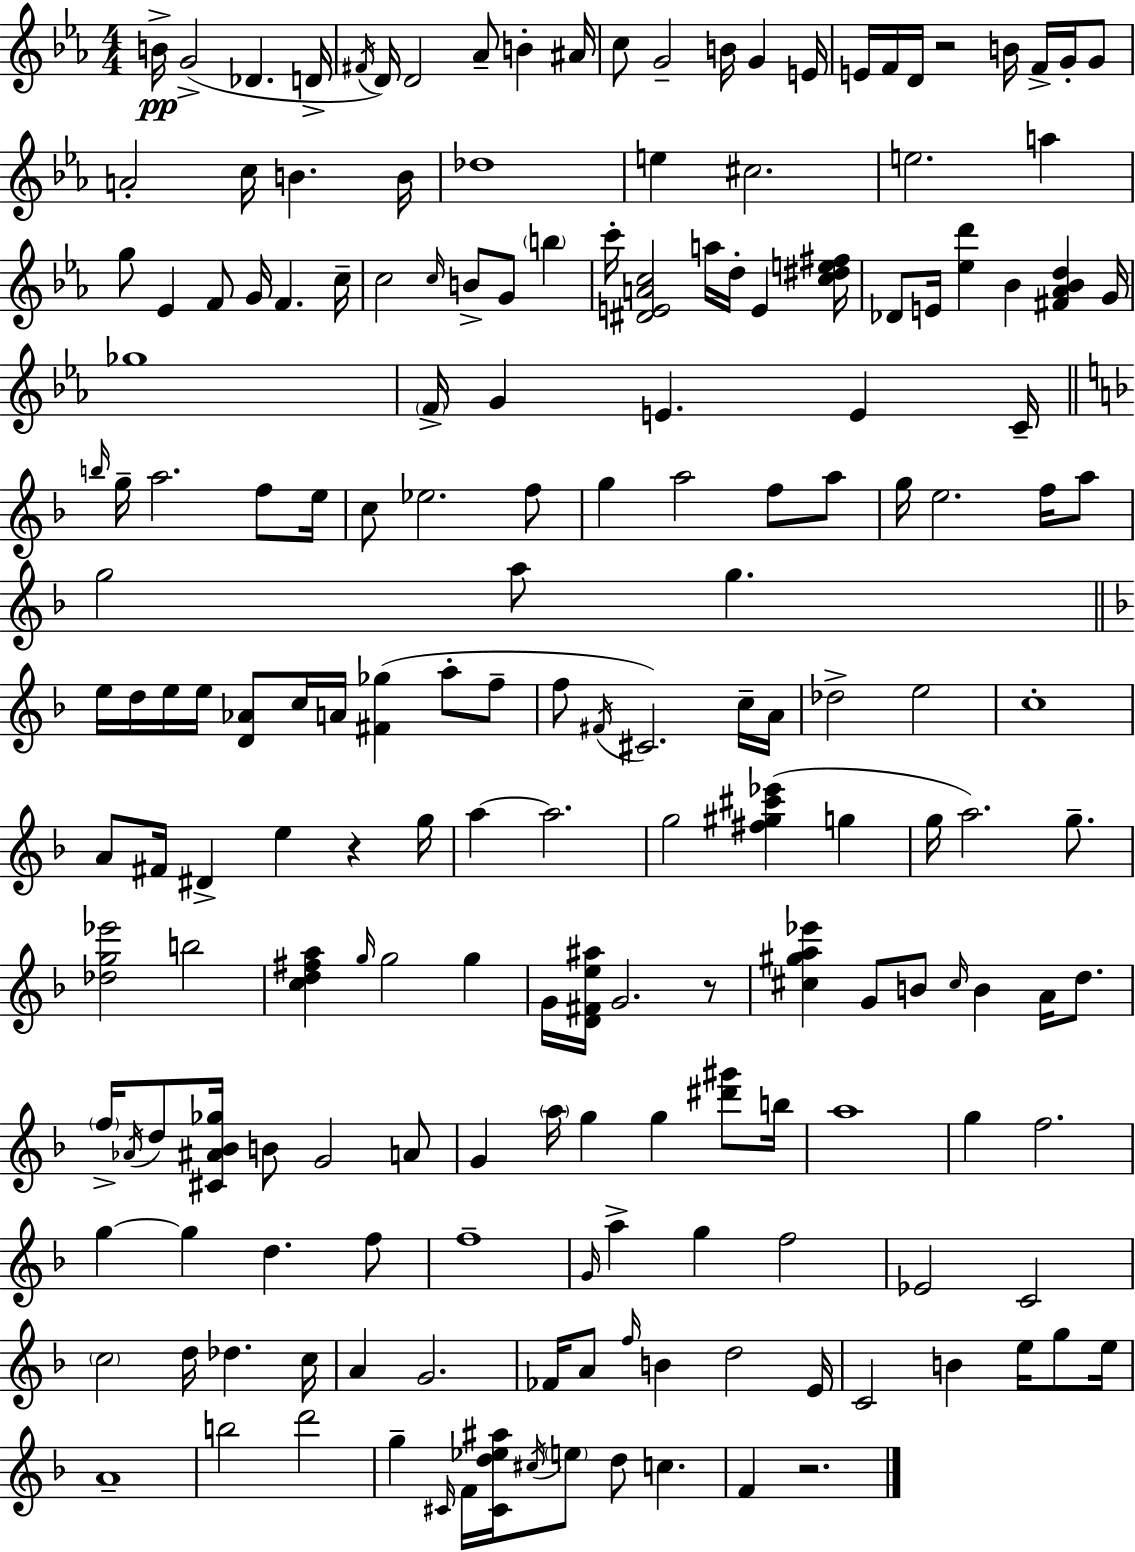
B4/s G4/h Db4/q. D4/s {F#4/s} D4/s D4/h Ab4/e B4/q A#4/s C5/e G4/h B4/s G4/q E4/s E4/s F4/s D4/s R/h B4/s F4/s G4/s G4/e A4/h C5/s B4/q. B4/s Db5/w E5/q C#5/h. E5/h. A5/q G5/e Eb4/q F4/e G4/s F4/q. C5/s C5/h {C5/s} B4/e G4/e B5/q C6/s [D#4,E4,A4,C5]/h A5/s D5/s E4/q [C5,D#5,E5,F#5]/s Db4/e E4/s [Eb5,D6]/q Bb4/q [F#4,Ab4,Bb4,D5]/q G4/s Gb5/w F4/s G4/q E4/q. E4/q C4/s {B5/s} G5/s A5/h. F5/e E5/s C5/e Eb5/h. F5/e G5/q A5/h F5/e A5/e G5/s E5/h. F5/s A5/e G5/h A5/e G5/q. E5/s D5/s E5/s E5/s [D4,Ab4]/e C5/s A4/s [F#4,Gb5]/q A5/e F5/e F5/e {F#4/s} C#4/h. C5/s A4/s Db5/h E5/h C5/w A4/e F#4/s D#4/q E5/q R/q G5/s A5/q A5/h. G5/h [F#5,G#5,C#6,Eb6]/q G5/q G5/s A5/h. G5/e. [Db5,G5,Eb6]/h B5/h [C5,D5,F#5,A5]/q {G5/s} G5/h G5/q G4/s [D4,F#4,E5,A#5]/s G4/h. R/e [C#5,G#5,A5,Eb6]/q G4/e B4/e {C#5/s} B4/q A4/s D5/e. F5/s {Ab4/s} D5/e [C#4,A#4,Bb4,Gb5]/s B4/e G4/h A4/e G4/q A5/s G5/q G5/q [D#6,G#6]/e B5/s A5/w G5/q F5/h. G5/q G5/q D5/q. F5/e F5/w {G4/s} A5/q G5/q F5/h Eb4/h C4/h C5/h D5/s Db5/q. C5/s A4/q G4/h. Fb4/s A4/e {F5/s} B4/q D5/h E4/s C4/h B4/q E5/s G5/e E5/s A4/w B5/h D6/h G5/q {C#4/s} F4/s [C#4,D5,Eb5,A#5]/s {C#5/s} E5/e D5/e C5/q. F4/q R/h.